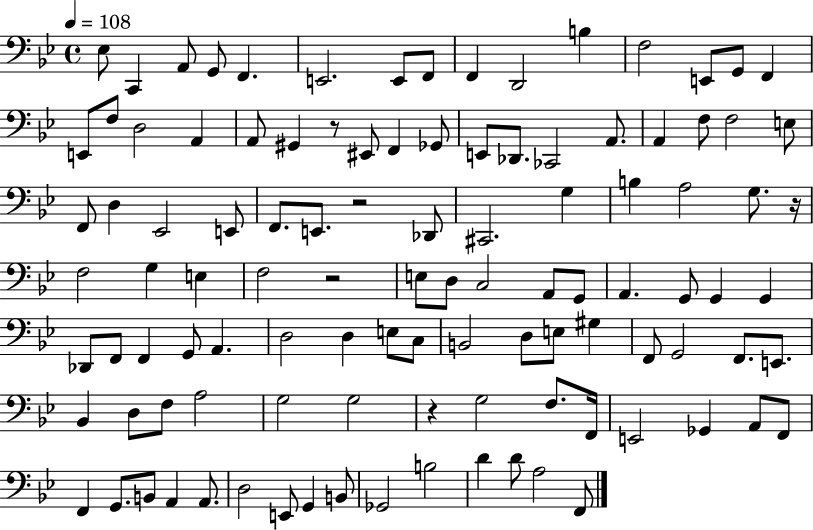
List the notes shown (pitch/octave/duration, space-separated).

Eb3/e C2/q A2/e G2/e F2/q. E2/h. E2/e F2/e F2/q D2/h B3/q F3/h E2/e G2/e F2/q E2/e F3/e D3/h A2/q A2/e G#2/q R/e E#2/e F2/q Gb2/e E2/e Db2/e. Cb2/h A2/e. A2/q F3/e F3/h E3/e F2/e D3/q Eb2/h E2/e F2/e. E2/e. R/h Db2/e C#2/h. G3/q B3/q A3/h G3/e. R/s F3/h G3/q E3/q F3/h R/h E3/e D3/e C3/h A2/e G2/e A2/q. G2/e G2/q G2/q Db2/e F2/e F2/q G2/e A2/q. D3/h D3/q E3/e C3/e B2/h D3/e E3/e G#3/q F2/e G2/h F2/e. E2/e. Bb2/q D3/e F3/e A3/h G3/h G3/h R/q G3/h F3/e. F2/s E2/h Gb2/q A2/e F2/e F2/q G2/e. B2/e A2/q A2/e. D3/h E2/e G2/q B2/e Gb2/h B3/h D4/q D4/e A3/h F2/e